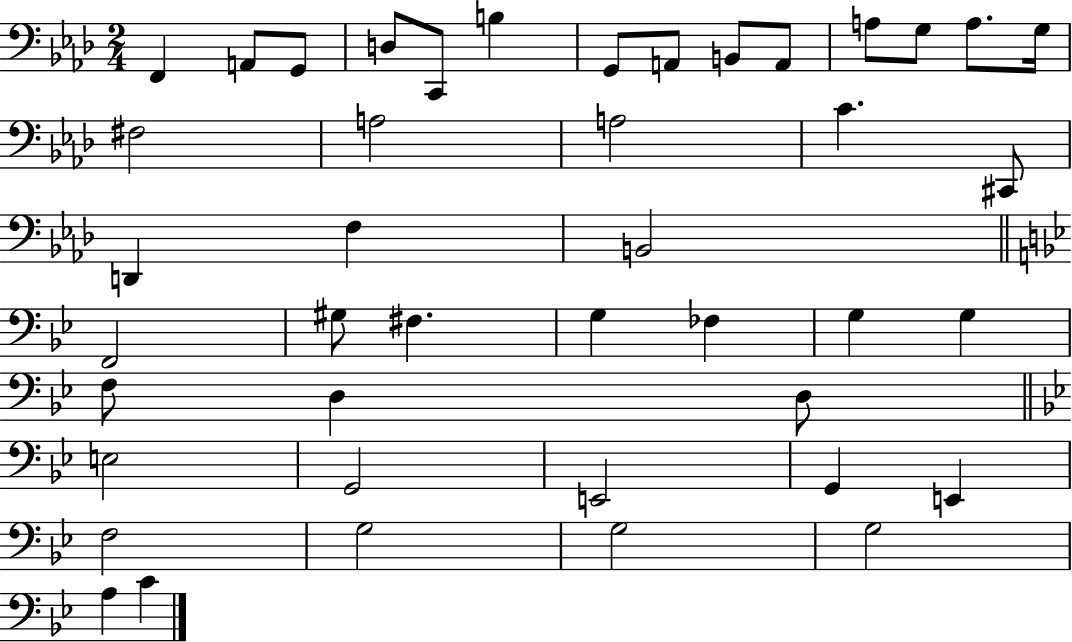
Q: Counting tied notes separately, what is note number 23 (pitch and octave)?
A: F2